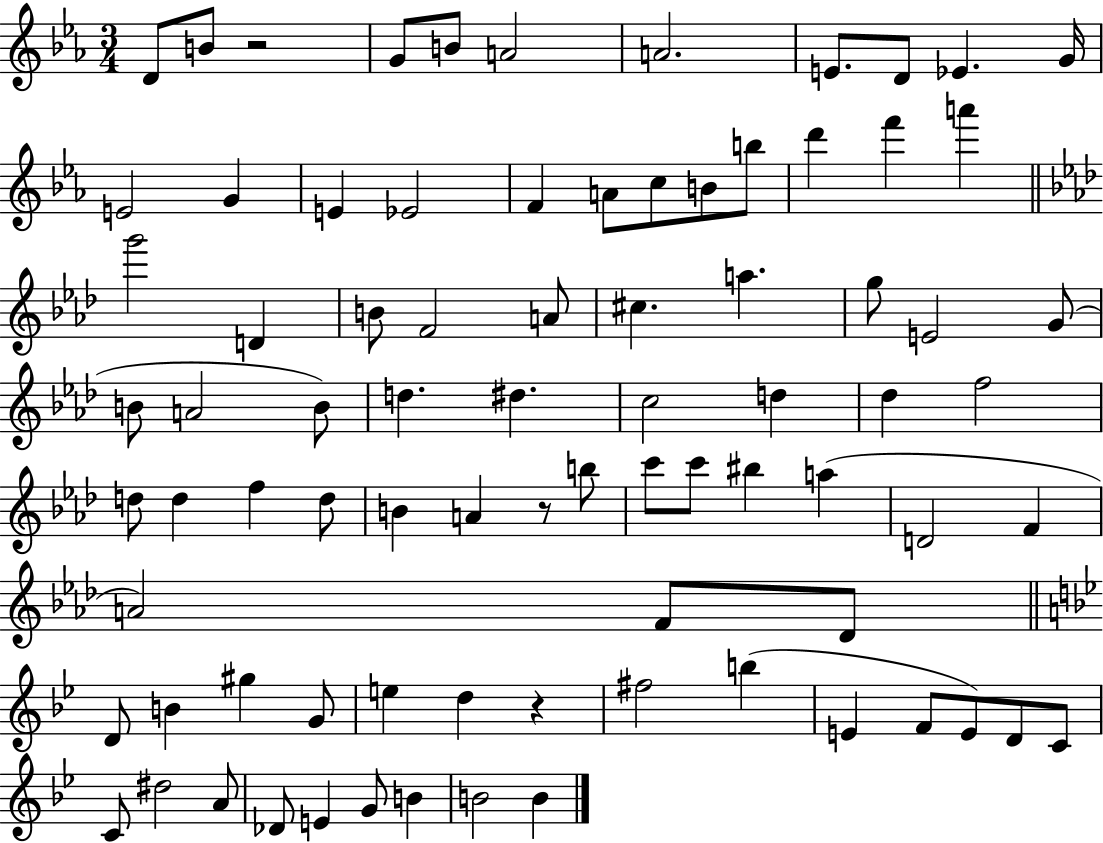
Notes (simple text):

D4/e B4/e R/h G4/e B4/e A4/h A4/h. E4/e. D4/e Eb4/q. G4/s E4/h G4/q E4/q Eb4/h F4/q A4/e C5/e B4/e B5/e D6/q F6/q A6/q G6/h D4/q B4/e F4/h A4/e C#5/q. A5/q. G5/e E4/h G4/e B4/e A4/h B4/e D5/q. D#5/q. C5/h D5/q Db5/q F5/h D5/e D5/q F5/q D5/e B4/q A4/q R/e B5/e C6/e C6/e B#5/q A5/q D4/h F4/q A4/h F4/e Db4/e D4/e B4/q G#5/q G4/e E5/q D5/q R/q F#5/h B5/q E4/q F4/e E4/e D4/e C4/e C4/e D#5/h A4/e Db4/e E4/q G4/e B4/q B4/h B4/q